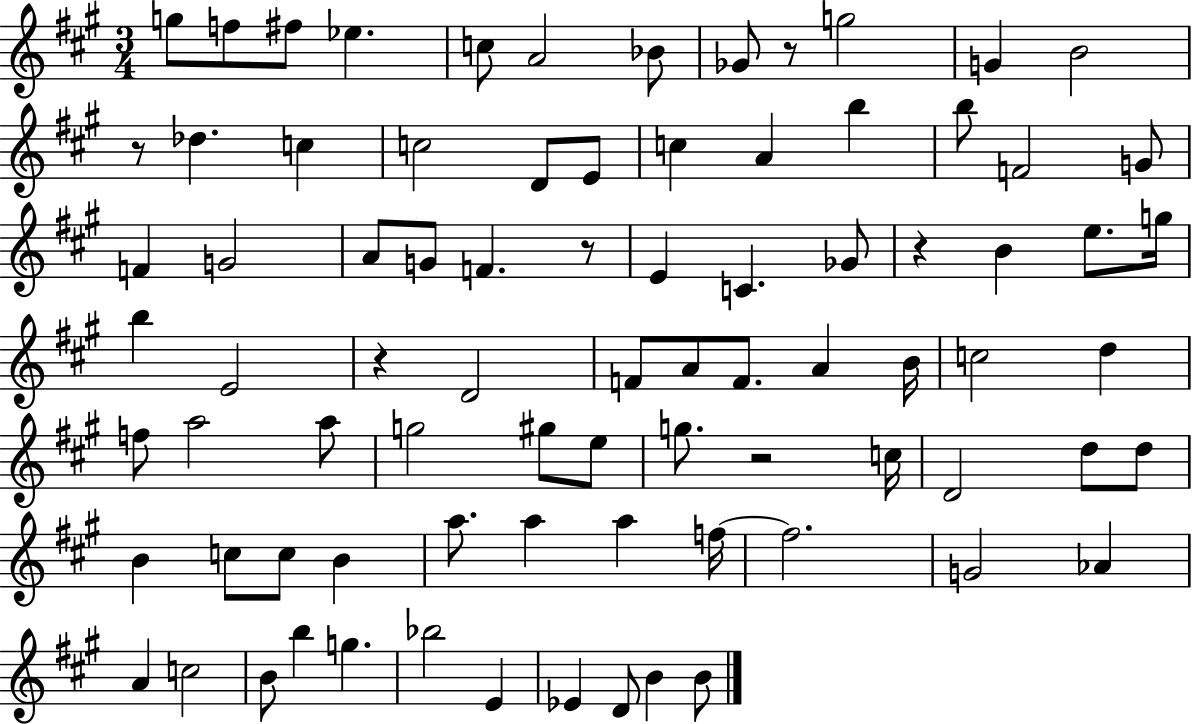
X:1
T:
M:3/4
L:1/8
K:A
=g =f ^f _e3 | =c A4 _B | _G z =g4 | =G2 B4 |
z _d3 =c2 | =c4 D E | =c2 A2 b2 | b =F4 =G |
=F2 =G4 | A =G =F3 z | E2 =C3 _G | z2 B2 e3/2 =g/2 |
b2 E4 | z2 D4 | =F A =F3/2 A2 B/2 | =c4 d2 |
=f a4 a | =g4 ^g e | =g3/2 z4 =c/2 | D4 d d |
B2 =c =c B2 | a3/2 a2 a2 =f/2- | =f6 | =G4 _A2 |
A2 =c4 | B b2 =g3 | _b4 E2 | _E2 D B2 B |]